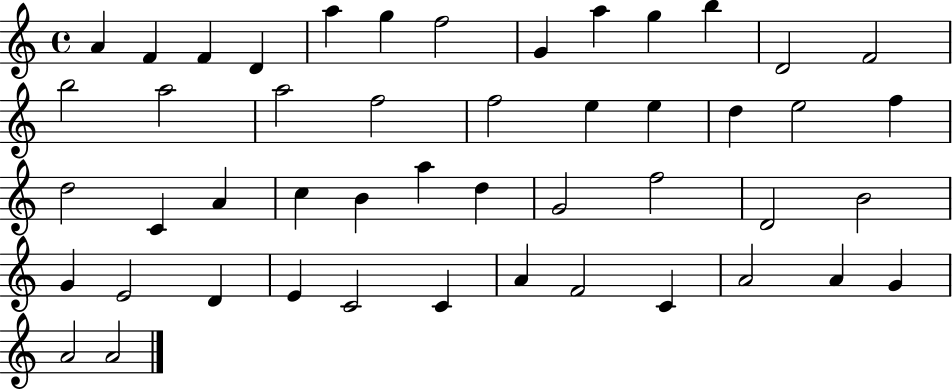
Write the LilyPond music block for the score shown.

{
  \clef treble
  \time 4/4
  \defaultTimeSignature
  \key c \major
  a'4 f'4 f'4 d'4 | a''4 g''4 f''2 | g'4 a''4 g''4 b''4 | d'2 f'2 | \break b''2 a''2 | a''2 f''2 | f''2 e''4 e''4 | d''4 e''2 f''4 | \break d''2 c'4 a'4 | c''4 b'4 a''4 d''4 | g'2 f''2 | d'2 b'2 | \break g'4 e'2 d'4 | e'4 c'2 c'4 | a'4 f'2 c'4 | a'2 a'4 g'4 | \break a'2 a'2 | \bar "|."
}